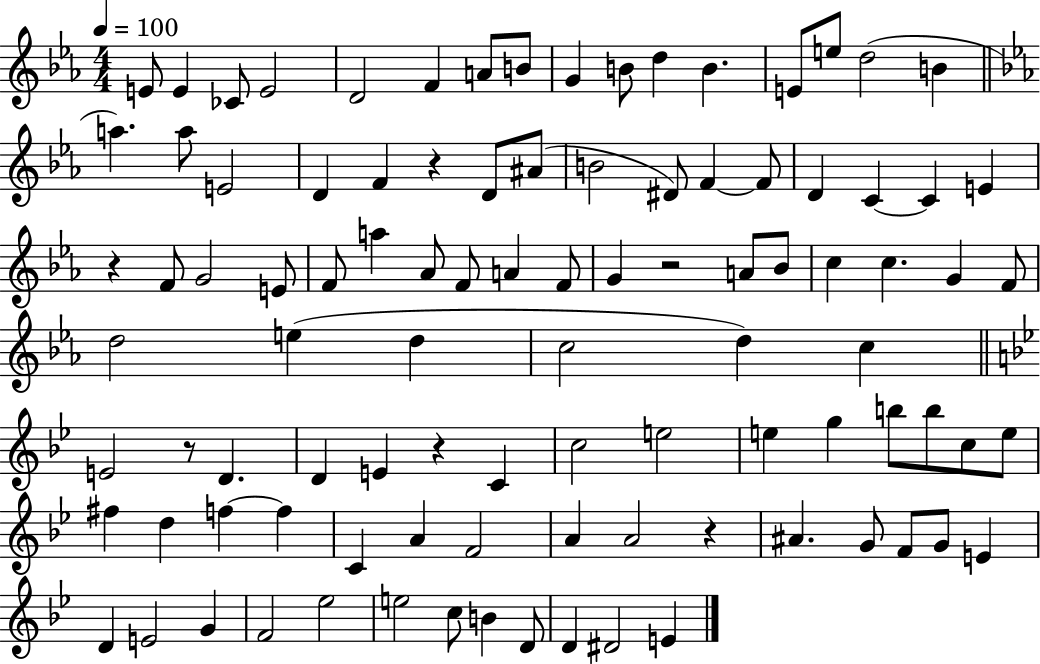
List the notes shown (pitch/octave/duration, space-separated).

E4/e E4/q Cb4/e E4/h D4/h F4/q A4/e B4/e G4/q B4/e D5/q B4/q. E4/e E5/e D5/h B4/q A5/q. A5/e E4/h D4/q F4/q R/q D4/e A#4/e B4/h D#4/e F4/q F4/e D4/q C4/q C4/q E4/q R/q F4/e G4/h E4/e F4/e A5/q Ab4/e F4/e A4/q F4/e G4/q R/h A4/e Bb4/e C5/q C5/q. G4/q F4/e D5/h E5/q D5/q C5/h D5/q C5/q E4/h R/e D4/q. D4/q E4/q R/q C4/q C5/h E5/h E5/q G5/q B5/e B5/e C5/e E5/e F#5/q D5/q F5/q F5/q C4/q A4/q F4/h A4/q A4/h R/q A#4/q. G4/e F4/e G4/e E4/q D4/q E4/h G4/q F4/h Eb5/h E5/h C5/e B4/q D4/e D4/q D#4/h E4/q